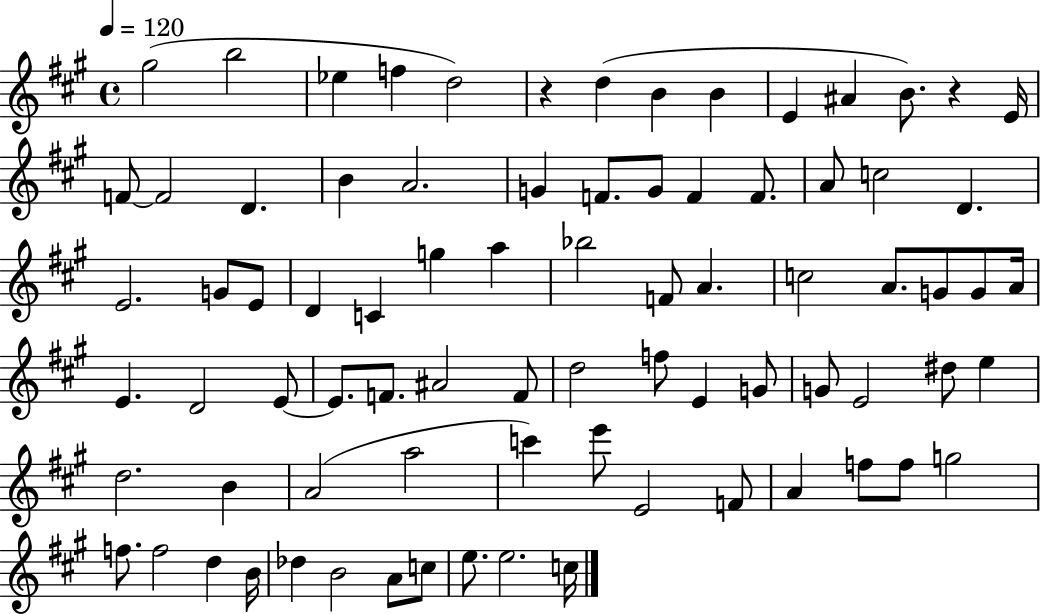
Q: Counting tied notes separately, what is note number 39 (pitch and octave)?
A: G4